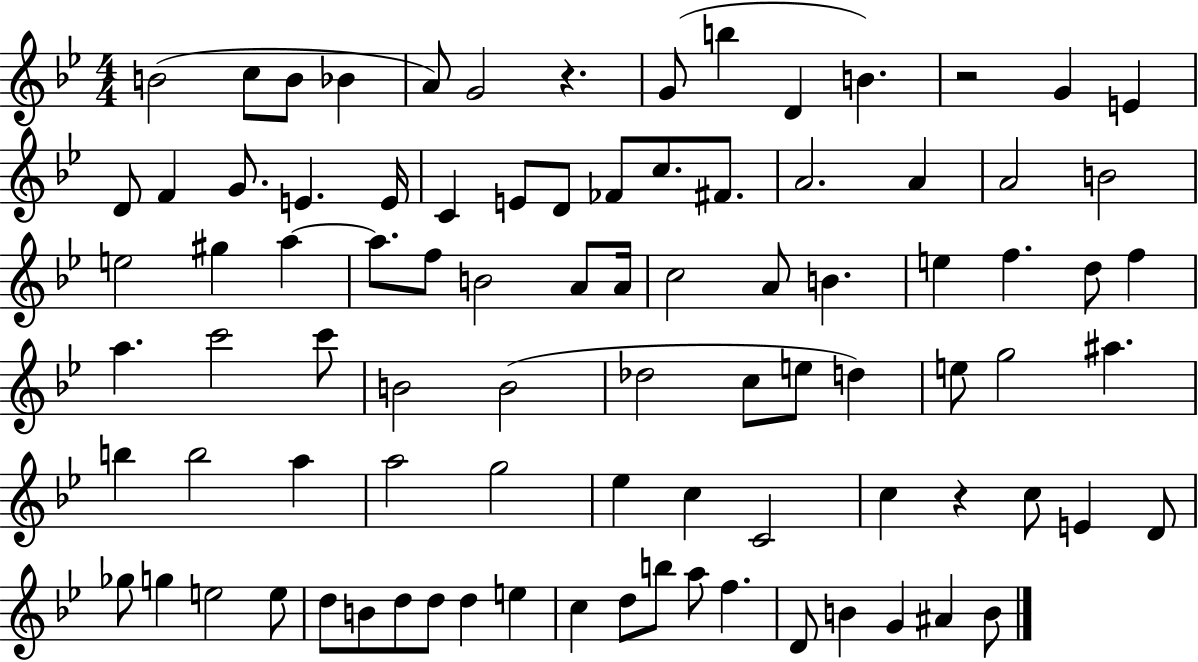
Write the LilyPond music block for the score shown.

{
  \clef treble
  \numericTimeSignature
  \time 4/4
  \key bes \major
  b'2( c''8 b'8 bes'4 | a'8) g'2 r4. | g'8( b''4 d'4 b'4.) | r2 g'4 e'4 | \break d'8 f'4 g'8. e'4. e'16 | c'4 e'8 d'8 fes'8 c''8. fis'8. | a'2. a'4 | a'2 b'2 | \break e''2 gis''4 a''4~ | a''8. f''8 b'2 a'8 a'16 | c''2 a'8 b'4. | e''4 f''4. d''8 f''4 | \break a''4. c'''2 c'''8 | b'2 b'2( | des''2 c''8 e''8 d''4) | e''8 g''2 ais''4. | \break b''4 b''2 a''4 | a''2 g''2 | ees''4 c''4 c'2 | c''4 r4 c''8 e'4 d'8 | \break ges''8 g''4 e''2 e''8 | d''8 b'8 d''8 d''8 d''4 e''4 | c''4 d''8 b''8 a''8 f''4. | d'8 b'4 g'4 ais'4 b'8 | \break \bar "|."
}